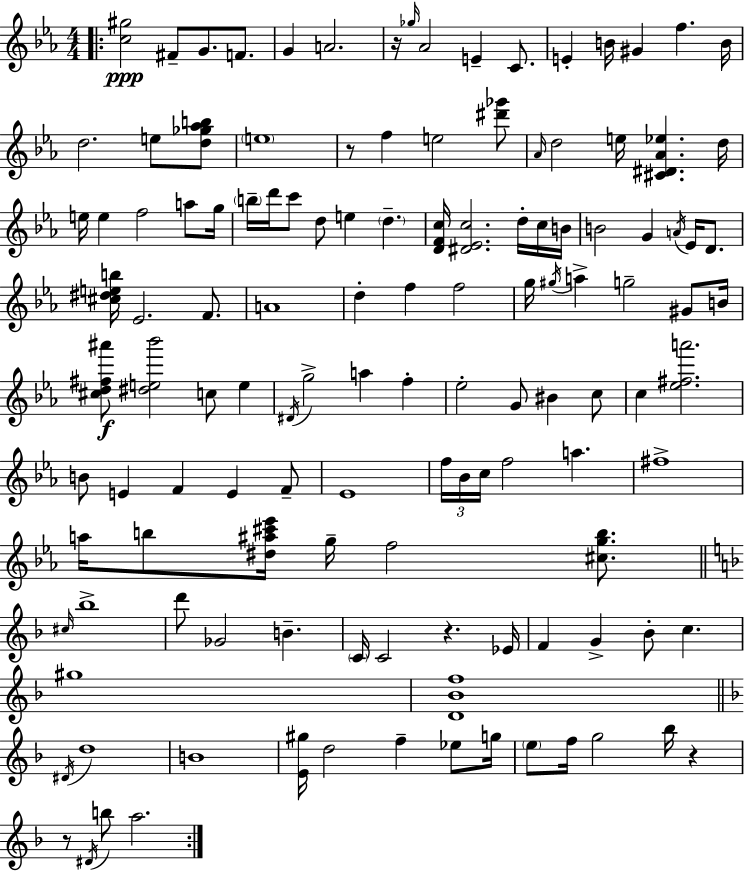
[C5,G#5]/h F#4/e G4/e. F4/e. G4/q A4/h. R/s {Gb5/s} Ab4/h E4/q C4/e. E4/q B4/s G#4/q F5/q. B4/s D5/h. E5/e [D5,Gb5,Ab5,B5]/e E5/w R/e F5/q E5/h [D#6,Gb6]/e {Ab4/s} D5/h E5/s [C#4,D#4,Ab4,Eb5]/q. D5/s E5/s E5/q F5/h A5/e G5/s B5/s D6/s C6/e D5/e E5/q D5/q. [D4,F4,C5]/s [D#4,Eb4,C5]/h. D5/s C5/s B4/s B4/h G4/q {A4/s} Eb4/s D4/e. [C#5,D#5,E5,B5]/s Eb4/h. F4/e. A4/w D5/q F5/q F5/h G5/s {G#5/s} A5/q G5/h G#4/e B4/s [C#5,D5,F#5,A#6]/e [D#5,E5,Bb6]/h C5/e E5/q {D#4/s} G5/h A5/q F5/q Eb5/h G4/e B#4/q C5/e C5/q [Eb5,F#5,A6]/h. B4/e E4/q F4/q E4/q F4/e Eb4/w 3(F5/s Bb4/s C5/s) F5/h A5/q. F#5/w A5/s B5/e [D#5,A#5,C#6,Eb6]/s G5/s F5/h [C#5,G5,B5]/e. {C#5/s} Bb5/w D6/e Gb4/h B4/q. C4/s C4/h R/q. Eb4/s F4/q G4/q Bb4/e C5/q. G#5/w [D4,Bb4,F5]/w {D#4/s} D5/w B4/w [E4,G#5]/s D5/h F5/q Eb5/e G5/s E5/e F5/s G5/h Bb5/s R/q R/e {D#4/s} B5/e A5/h.